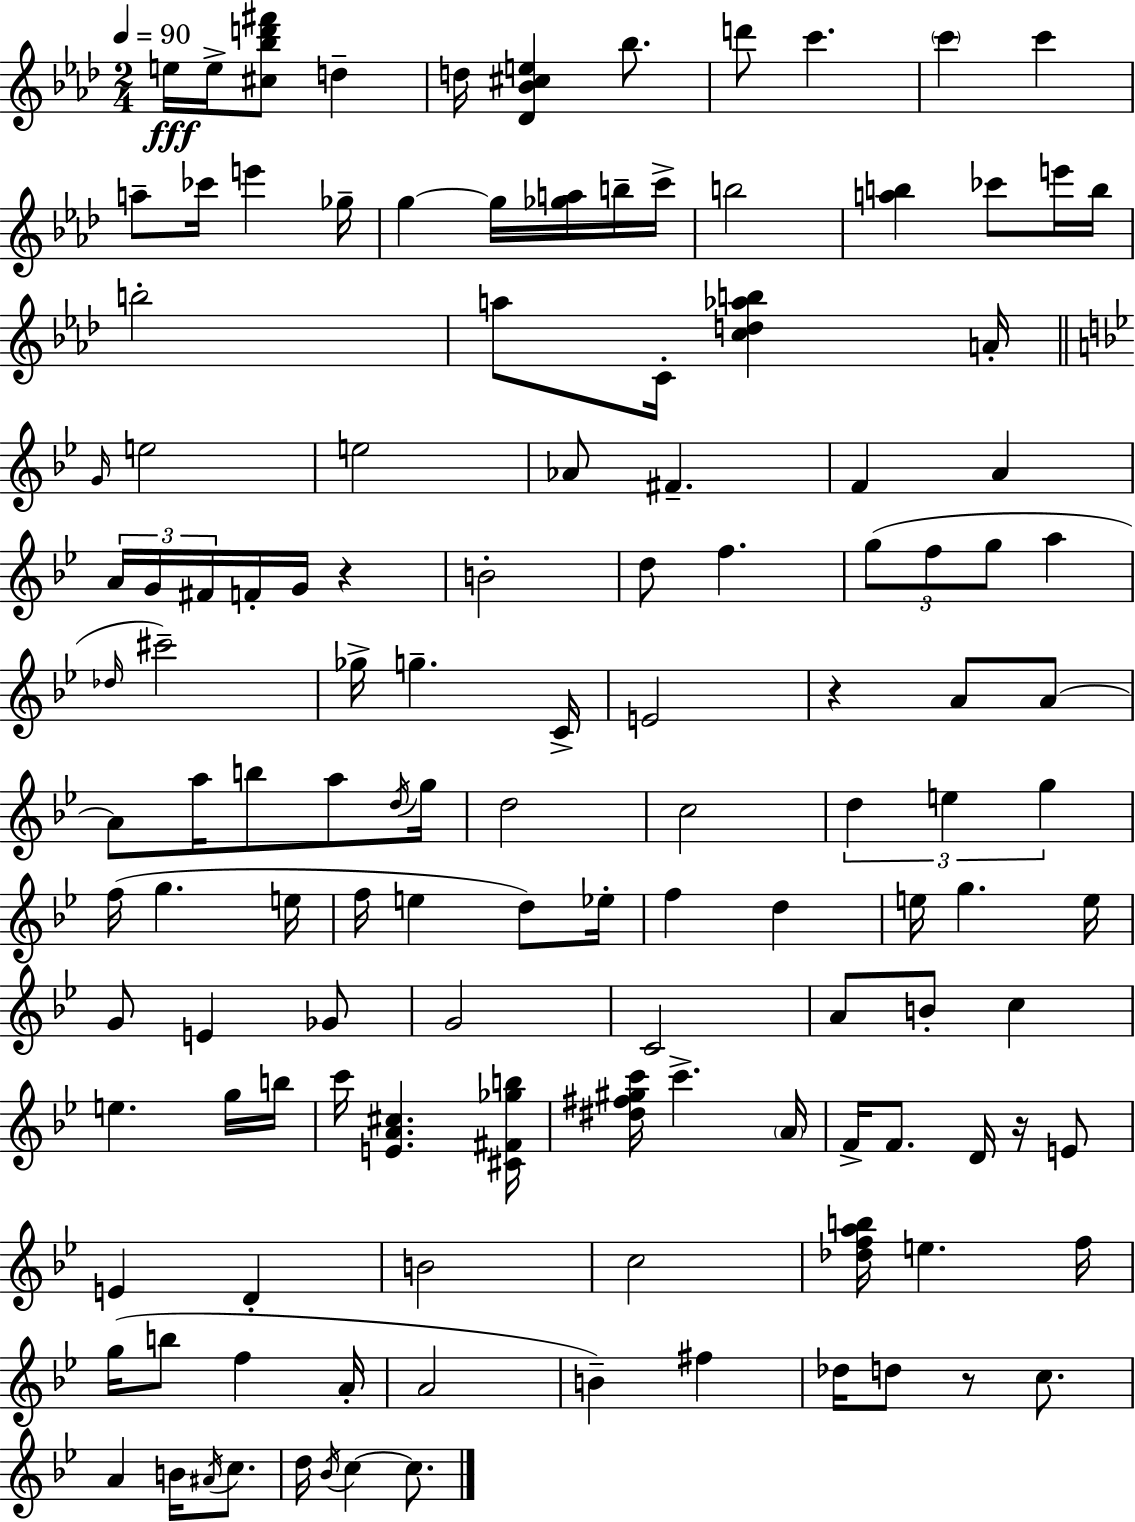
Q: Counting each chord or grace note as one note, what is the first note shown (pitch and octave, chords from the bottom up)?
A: E5